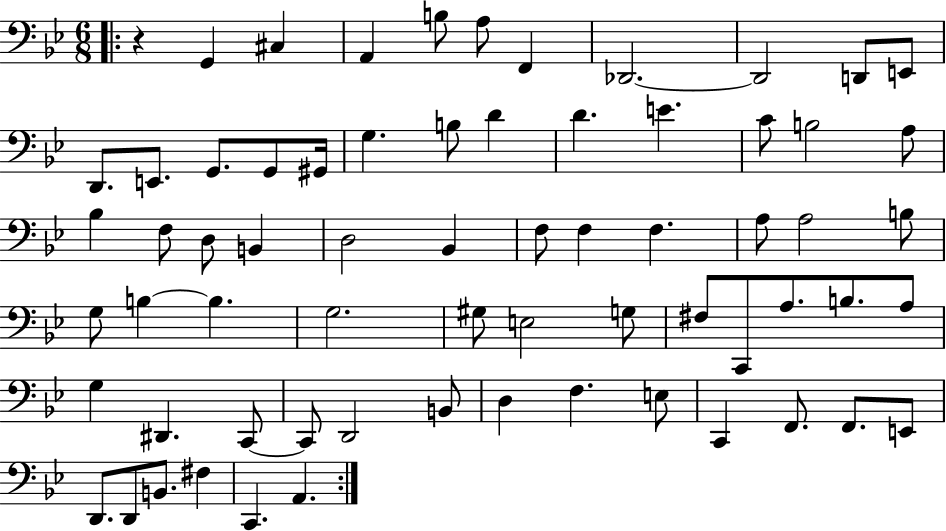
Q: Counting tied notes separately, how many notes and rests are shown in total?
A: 67